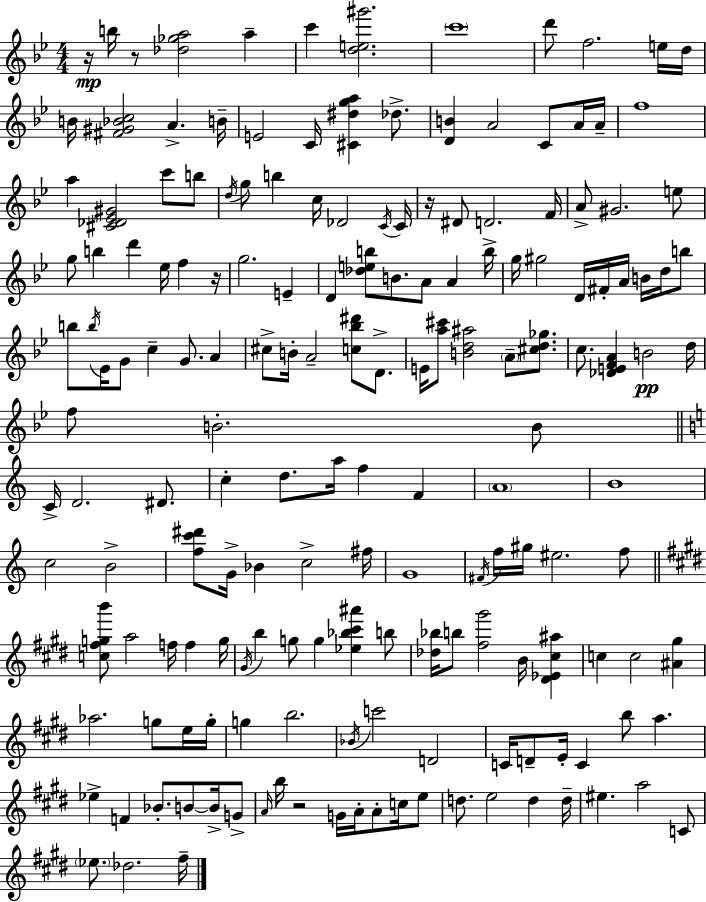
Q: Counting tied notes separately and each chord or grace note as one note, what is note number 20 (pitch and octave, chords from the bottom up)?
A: A4